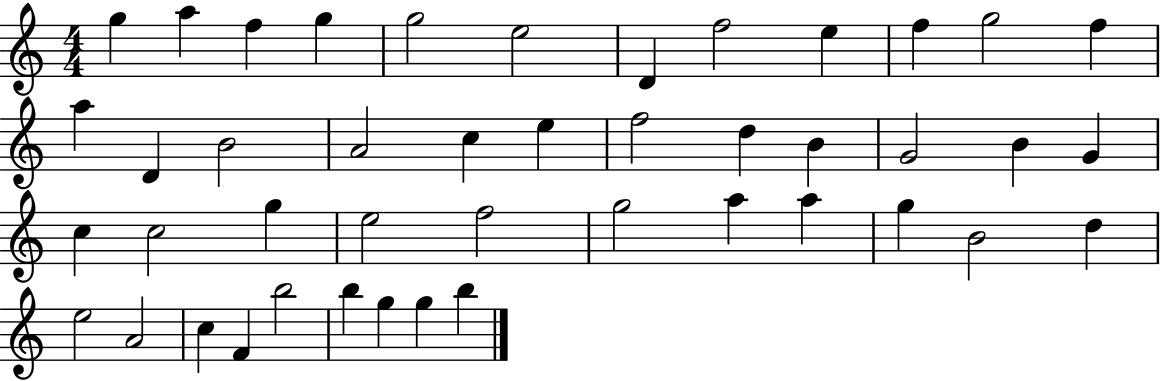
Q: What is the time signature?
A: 4/4